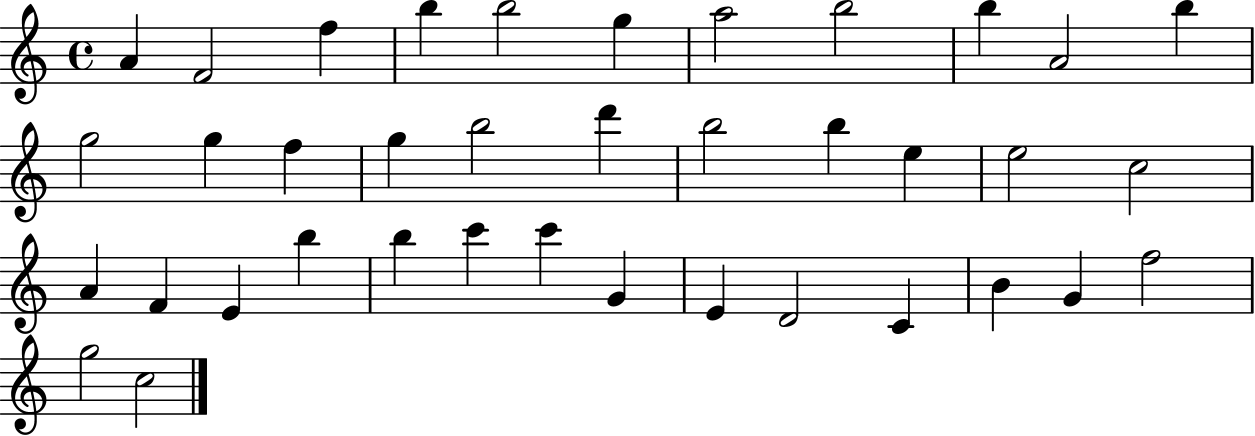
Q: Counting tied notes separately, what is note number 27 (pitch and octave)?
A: B5